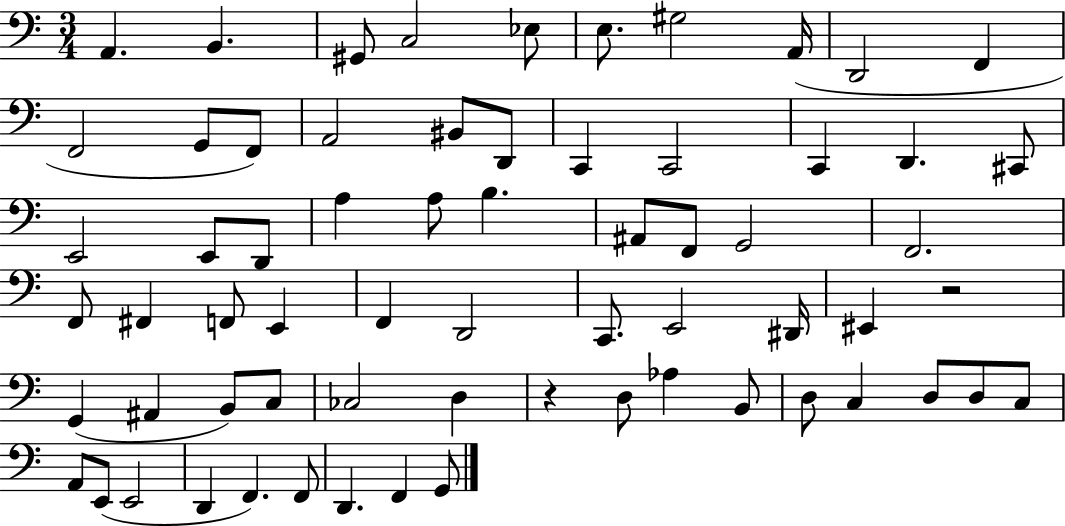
X:1
T:
M:3/4
L:1/8
K:C clef=bass
A,,3 B,,3 | ^G,, C,4 _E, | E,3/2 ^G,4 (A,,/2 | D,,4 F,,2 |
F,,4 G,, F,,) | A,,4 ^B,, D,, | C,,2 C,,4 | C,,2 D,,3 ^C,, |
E,,4 E,, D,, | A,2 A, B,3 | ^A,, F,, G,,4 | F,,6 |
F,, ^F,,2 =F,, E,,2 | F,,2 D,,4 | C,,3/2 E,,4 ^D,,/2 | ^E,,2 z4 |
(G,,2 ^A,,2 B,,) C, | _C,4 D,2 | z2 D, _A,2 B,, | D, C,2 D, D, C, |
A,, (E,, E,,4 | D,,2 F,,3) F,, | D,,3 F,,2 G,, |]